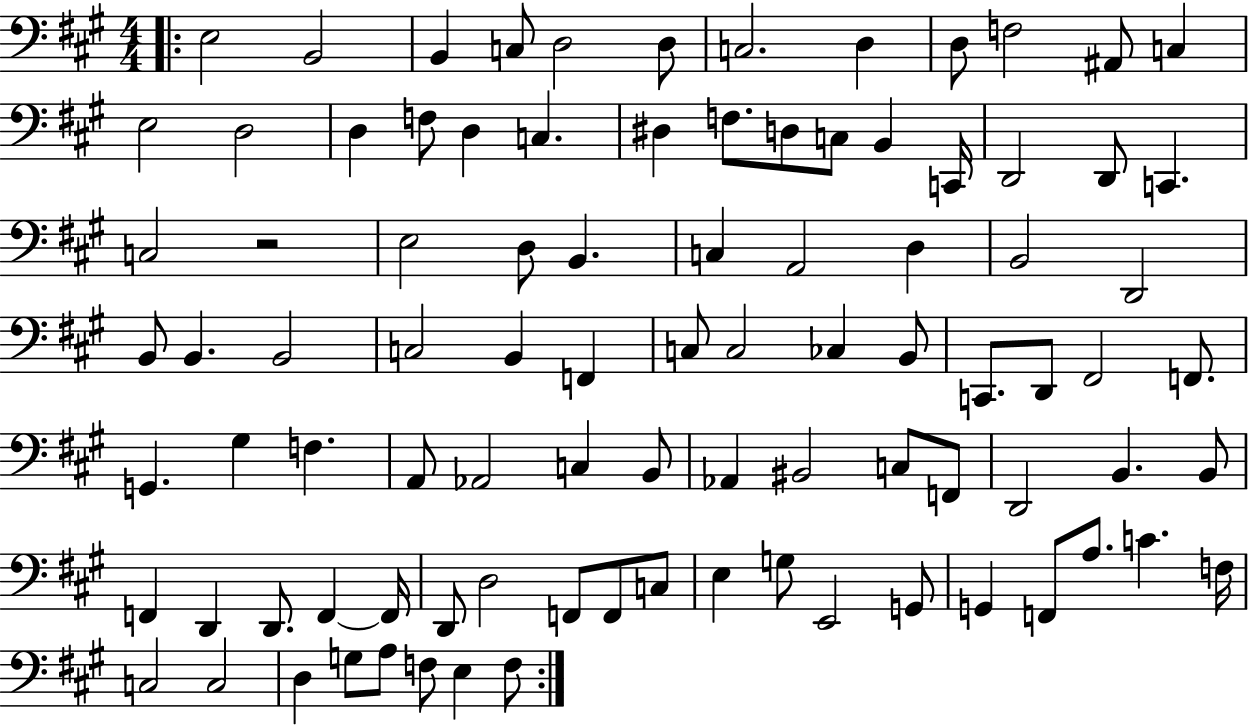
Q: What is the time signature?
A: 4/4